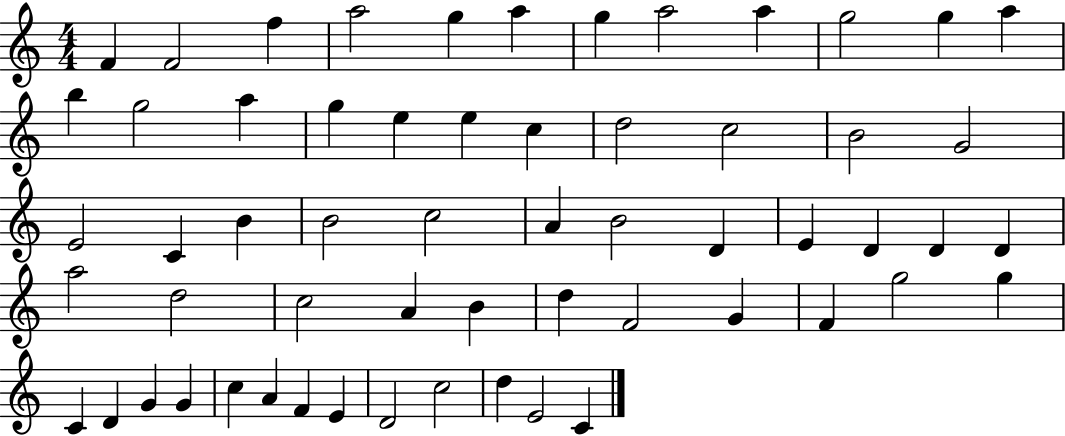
X:1
T:
M:4/4
L:1/8
K:C
F2 F4 f2 | a4 g2 a2 | g2 a4 a2 | g4 g2 a2 |
b2 g4 a2 | g2 e2 e2 c2 | d4 c4 | B4 G4 |
E4 C2 B2 | B4 c4 | A2 B4 D2 | E2 D2 D2 D2 |
a4 d4 | c4 A2 B2 | d2 F4 G2 | F2 g4 g2 |
C2 D2 G2 G2 | c2 A2 F2 E2 | D4 c4 | d2 E4 C2 |]